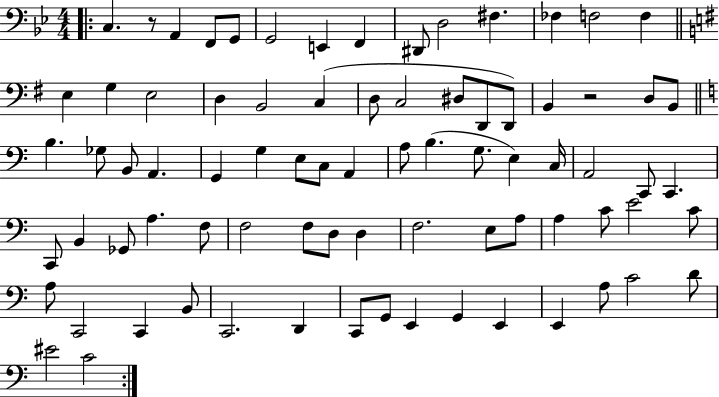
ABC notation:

X:1
T:
M:4/4
L:1/8
K:Bb clef=bass
|: C,3 z A,,2 F,, G,, | G,,4 =E,,2 F,,2 | ^D,, =D,4 ^F,3 | _F,2 =F,4 =F,2 ||
K:Em clef=bass
E,2 G,2 E,4 | D,2 B,,4 (C,2 | D, C,4 ^D, =D,, =D,,) | B,,2 z4 D, B,, ||
K:Am clef=bass
B,3 _G, B,, A,,3 | G,,2 G,2 E, C, A,,2 | A, (B,3 G,3/2 E,2) C,/2 | A,,4 C,, C,,3 |
C,, B,,2 _G,, A,3 F, | F,4 F, D, D,2 | F,6 E, A, | A,2 C E4 C |
A, C,,4 C,,2 B,, | C,,6 D,,2 | C,, G,, E,,2 G,,2 E,,2 | E,,2 A, C4 D |
^E4 C4 :|